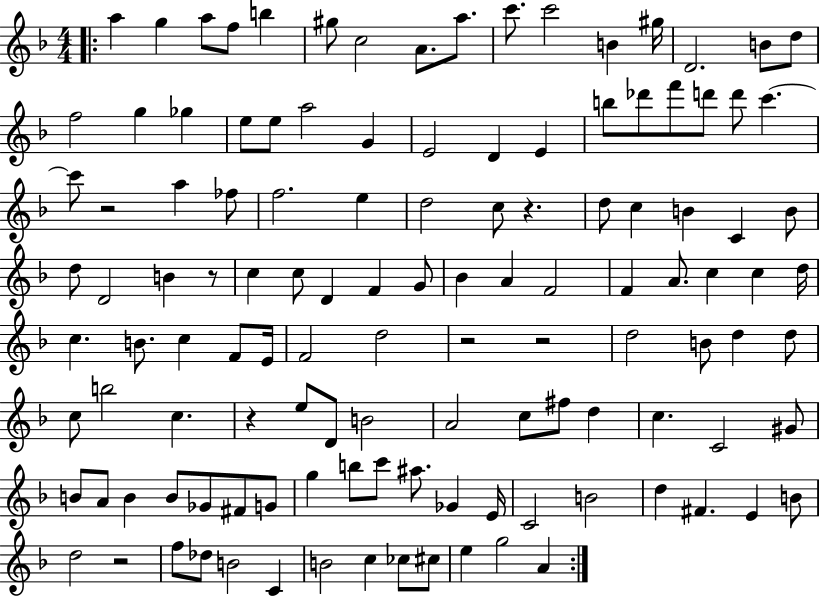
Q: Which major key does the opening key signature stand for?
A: F major